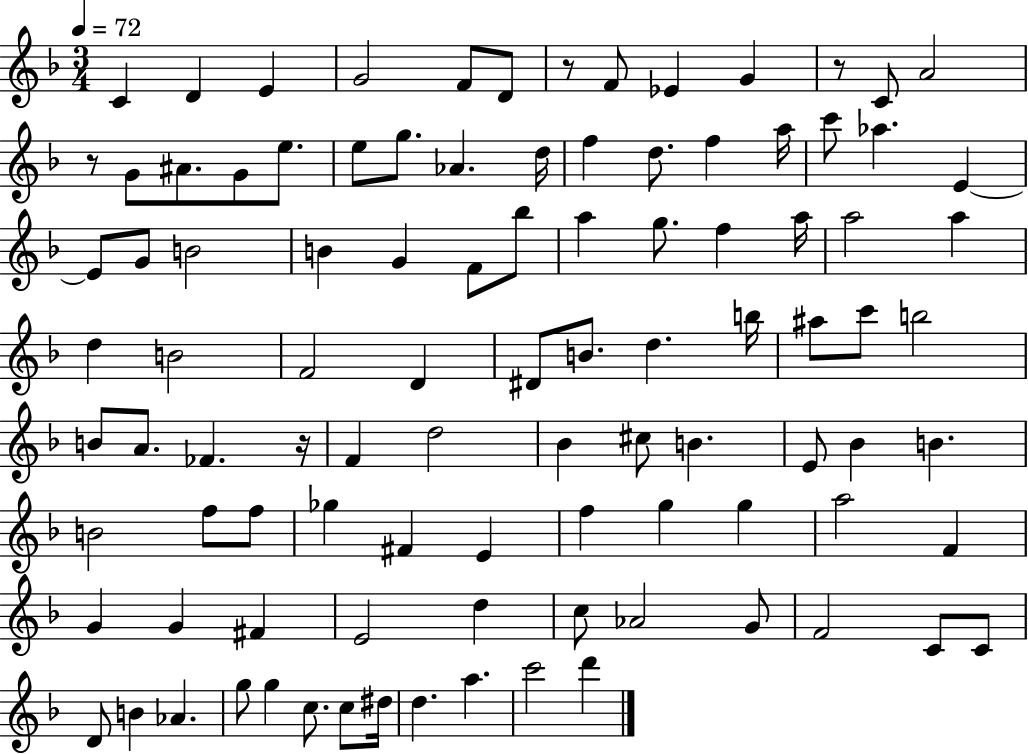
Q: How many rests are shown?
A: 4